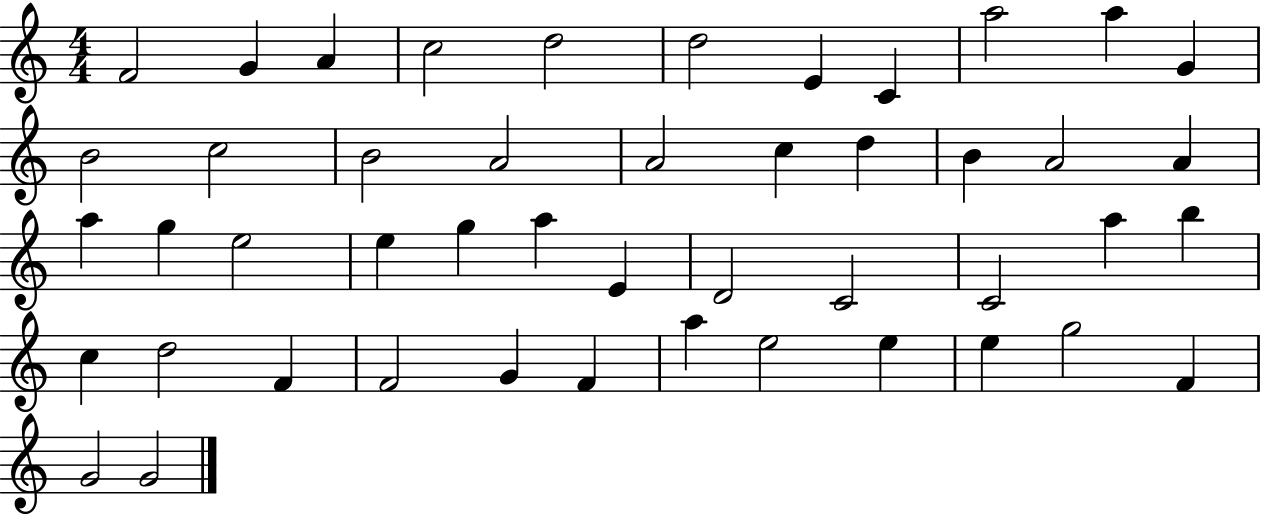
{
  \clef treble
  \numericTimeSignature
  \time 4/4
  \key c \major
  f'2 g'4 a'4 | c''2 d''2 | d''2 e'4 c'4 | a''2 a''4 g'4 | \break b'2 c''2 | b'2 a'2 | a'2 c''4 d''4 | b'4 a'2 a'4 | \break a''4 g''4 e''2 | e''4 g''4 a''4 e'4 | d'2 c'2 | c'2 a''4 b''4 | \break c''4 d''2 f'4 | f'2 g'4 f'4 | a''4 e''2 e''4 | e''4 g''2 f'4 | \break g'2 g'2 | \bar "|."
}